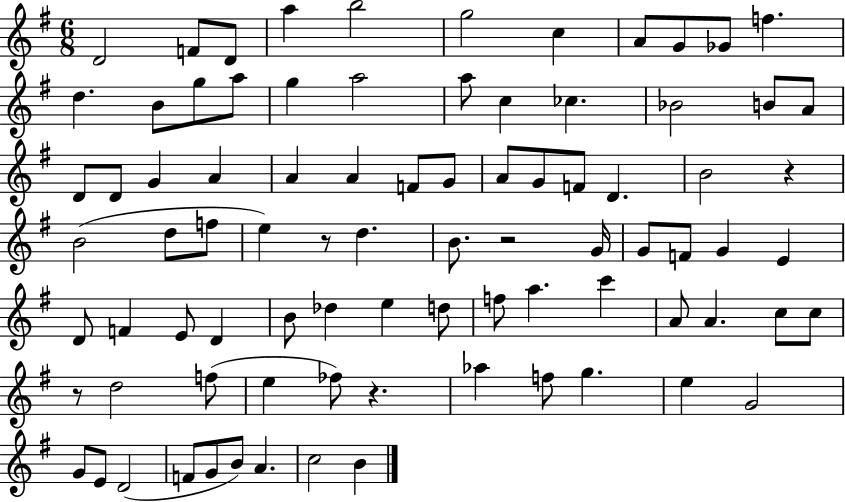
X:1
T:
M:6/8
L:1/8
K:G
D4 =F D | a2 b4 | g4 c2 | A G _G =f3 |
d3 B g a | g2 a4 | a c2 _c3 | _B4 =B A |
D D G2 A2 | A2 A2 =F G | A G =F D3 | B4 z2 |
(B4 d =f | e2) z d3 | B3/2 z4 G/2 | G =F G2 E2 |
D =F2 E D2 | B _d2 e2 =d | =f a3 c'2 | A A3 c c |
z d4 (=f | e2 _f) z3 | _a2 =f g3 | e2 G4 |
G E (D4 | =F G B) A3 | c4 B2 |]